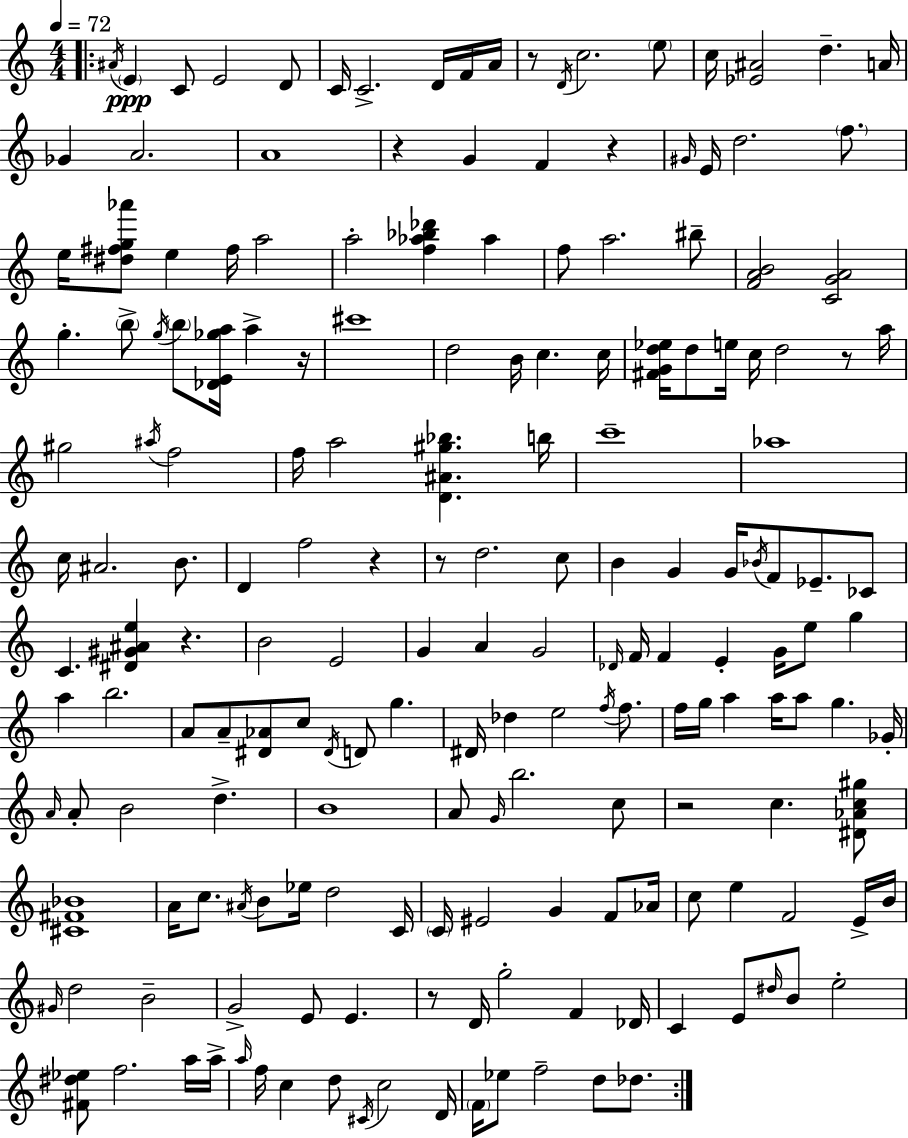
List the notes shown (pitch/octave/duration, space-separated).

{A#4/s} E4/q C4/e E4/h D4/e C4/s C4/h. D4/s F4/s A4/s R/e {D4/s} C5/h. E5/e C5/s [Eb4,A#4]/h D5/q. A4/s Gb4/q A4/h. A4/w R/q G4/q F4/q R/q {G#4/s} E4/s D5/h. F5/e. E5/s [D#5,F#5,G5,Ab6]/e E5/q F#5/s A5/h A5/h [F5,Ab5,Bb5,Db6]/q Ab5/q F5/e A5/h. B#5/e [F4,A4,B4]/h [C4,G4,A4]/h G5/q. B5/e {G5/s} B5/e [Db4,E4,Gb5,A5]/s A5/q R/s C#6/w D5/h B4/s C5/q. C5/s [F#4,G4,D5,Eb5]/s D5/e E5/s C5/s D5/h R/e A5/s G#5/h {A#5/s} F5/h F5/s A5/h [D4,A#4,G#5,Bb5]/q. B5/s C6/w Ab5/w C5/s A#4/h. B4/e. D4/q F5/h R/q R/e D5/h. C5/e B4/q G4/q G4/s {Bb4/s} F4/e Eb4/e. Cb4/e C4/q. [D#4,G#4,A#4,E5]/q R/q. B4/h E4/h G4/q A4/q G4/h {Db4/s} F4/s F4/q E4/q G4/s E5/e G5/q A5/q B5/h. A4/e A4/e [D#4,Ab4]/e C5/e {D#4/s} D4/e G5/q. D#4/s Db5/q E5/h {F5/s} F5/e. F5/s G5/s A5/q A5/s A5/e G5/q. Gb4/s {A4/s} A4/e B4/h D5/q. B4/w A4/e {G4/s} B5/h. C5/e R/h C5/q. [D#4,Ab4,C5,G#5]/e [C#4,F#4,Bb4]/w A4/s C5/e. {A#4/s} B4/e Eb5/s D5/h C4/s C4/s E#4/h G4/q F4/e Ab4/s C5/e E5/q F4/h E4/s B4/s {G#4/s} D5/h B4/h G4/h E4/e E4/q. R/e D4/s G5/h F4/q Db4/s C4/q E4/e {D#5/s} B4/e E5/h [F#4,D#5,Eb5]/e F5/h. A5/s A5/s {A5/s} F5/s C5/q D5/e {C#4/s} C5/h D4/s F4/s Eb5/e F5/h D5/e Db5/e.